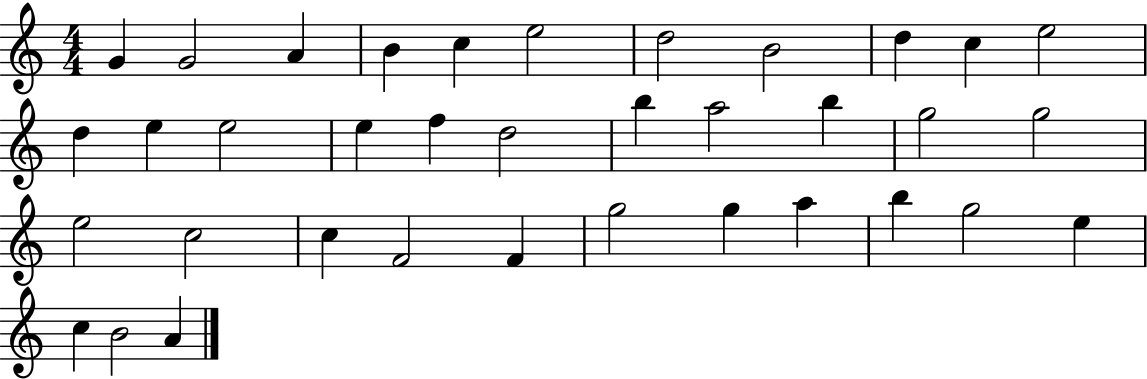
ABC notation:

X:1
T:
M:4/4
L:1/8
K:C
G2 G4 A2 | B2 c2 e4 | d4 B4 | d2 c2 e4 |
d2 e2 e4 | e2 f2 d4 | b2 a4 b2 | g4 g4 |
e4 c4 | c2 F4 F2 | g4 g2 a2 | b2 g4 e2 |
c2 B4 A2 |]